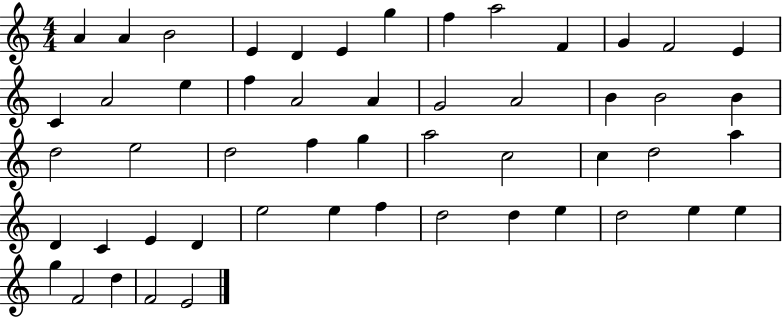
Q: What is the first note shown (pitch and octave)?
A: A4